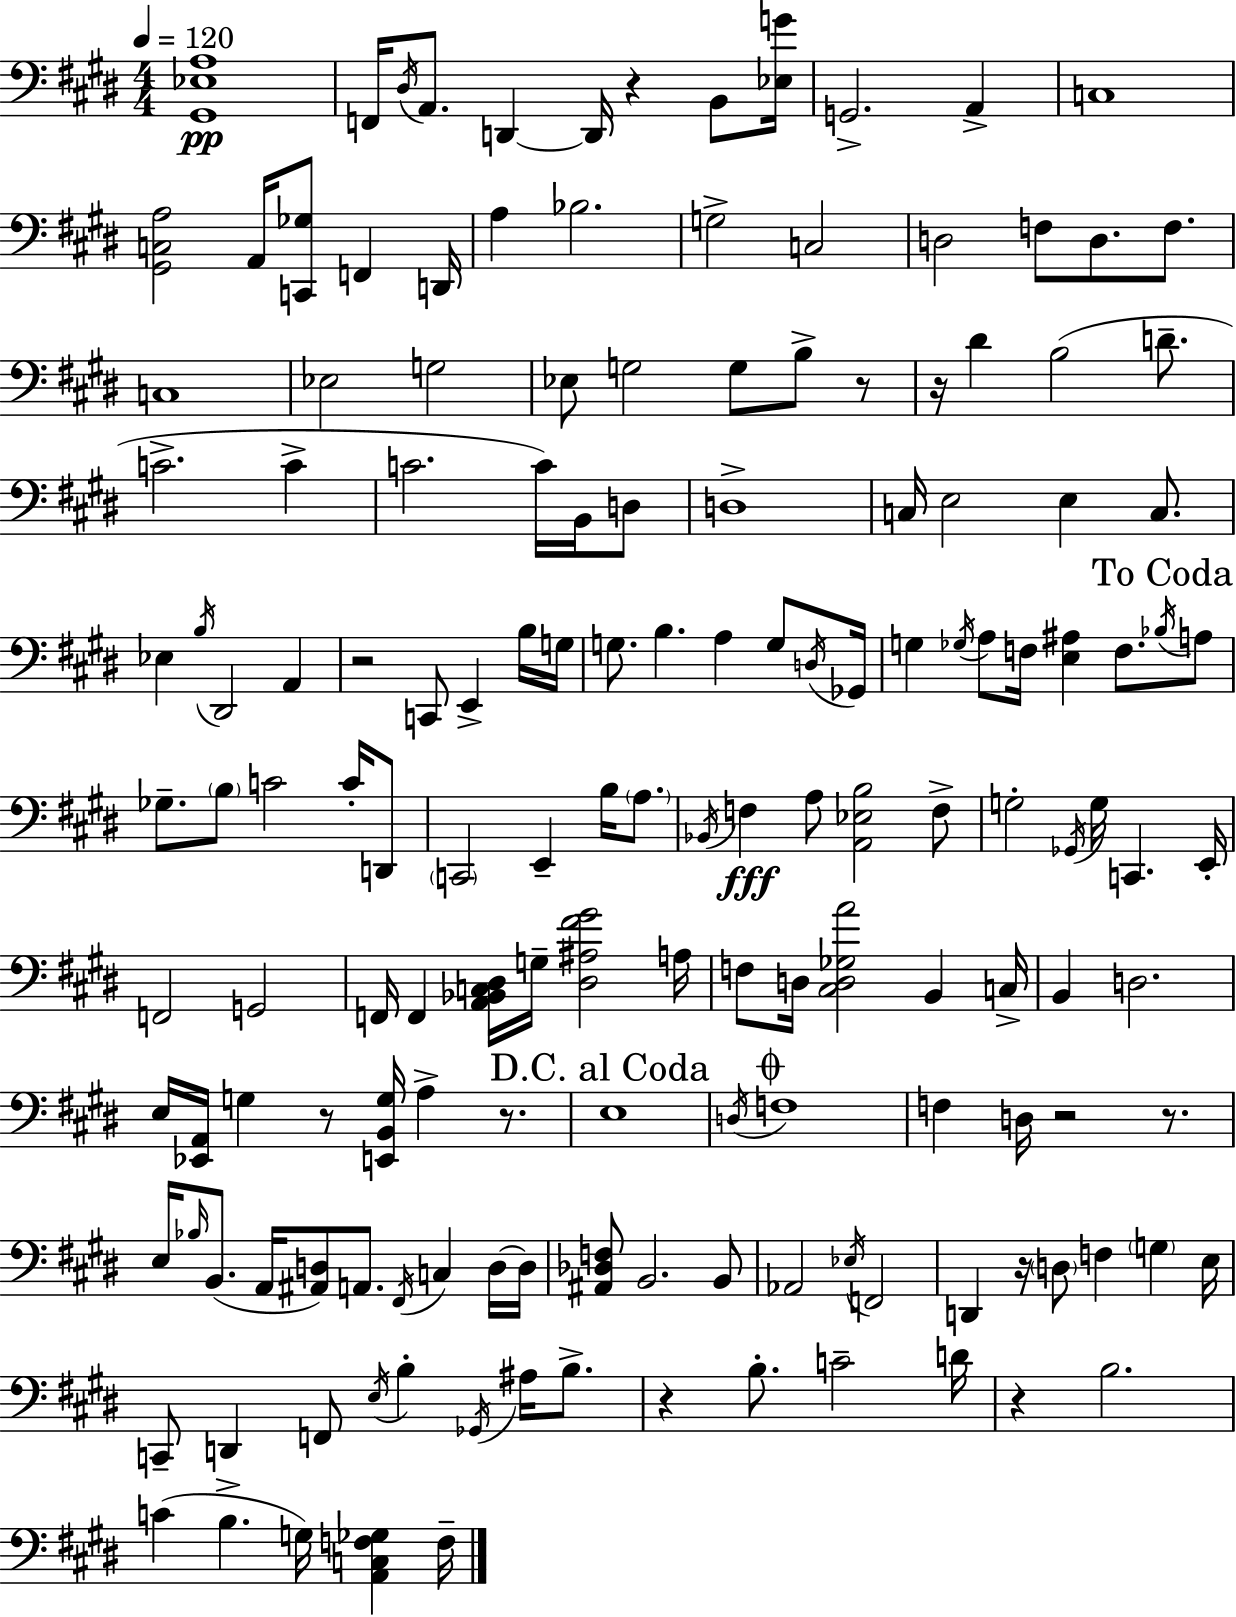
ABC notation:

X:1
T:
M:4/4
L:1/8
Q:1/4=120
K:E clef=bass
!pp![G,,_E,A,]8 | =F,,/2 {/D,/2} A,,3/2 =D,,2- =D,,/2 z2 B,, [_E,=G]/2 | !accent!=G,,6 !accent!A,,2 | =C,8 |
[G,,=C,A,]4 A,,/2 [=C,,_G,] =F,,2 =D,,/2 | A,2 _B,6 | !accent!=G,4 =C,4 | =D,4 =F, =D,3/2 =F,3/2 |
=C,8 | _E,4 =G,4 | _E, =G,4 =G, !accent!B, z | z/2 D2 (B,4 !tenuto!=D3/2 |
!accent!=C6 !accent!=C2 | =C6 =C/2) B,,/2 =D, | !accent!=D,8 | =C,/2 E,4 E,2 =C,3/2 |
_E,2 {/B,/2} D,,4 A,,2 | z4 =C,, !accent!E,,2 B,/2 =G,/2 | =G,3/2 B,3 A,2 =G, {/=D,/2} _G,,/2 | =G,2 {/_G,/2} A, =F,/2 [E,^A,]2 =F,3/2 {/_B,/2} =A, "^To Coda"|
!tenuto!_G,3/2 B, =C4 .=C/2 =D,, | =C,,4 !tenuto!E,,2 B,/2 A,3/2 | {/_B,,/2} !fff!=F,2 A, [A,,_E,=B,]4 !accent!=F, | .=G,4 {/_G,,/2} =G,/2 =C,,3 .E,,/2 |
=F,,4 =G,,4 | =F,,/2 =F,,2 [A,,_B,,=C,D,]/2 !tenuto!=G,/2 [D,^A,^F^G]4 =A,/2 | =F, =D,/2 [C,=D,_G,A]4 B,,2 !accent!=C,/2 | B,,2 =D,6 |
E,/2 [_E,,A,,]/2 =G,2 z [=E,,B,,=G,]/2 !accent!A,2 z3/2 | E,8 "^D.C. al Coda"| {/=D,/2} !coda!=F,8 | =F,2 =D,/2 z4 z3/2 |
E,/2 {_B,/2} (=B,,3/2 A,,/2 [^A,,=D,]) =A,,3/2 {/F,,/2} =C,2 =D,/2- =D,/2 | [^A,,_D,=F,] B,,6 B,, | _A,,4 {/_E,/2} =F,,4 | =D,,2 z/2 =D, =F,2 =G,2 E,/2 |
!tenuto!=C,, =D,,2 =F,, {/E,/2} .B,2 {/_G,,/2} ^A,/2 !accent!B,3/2 | z2 .B,3/2 !tenuto!=C4 =D/2 | z2 B,6 | (=C2 !accent!B,3 =G,/2) [A,,=C,=F,_G,]2 !tenuto!=F,/2 |]